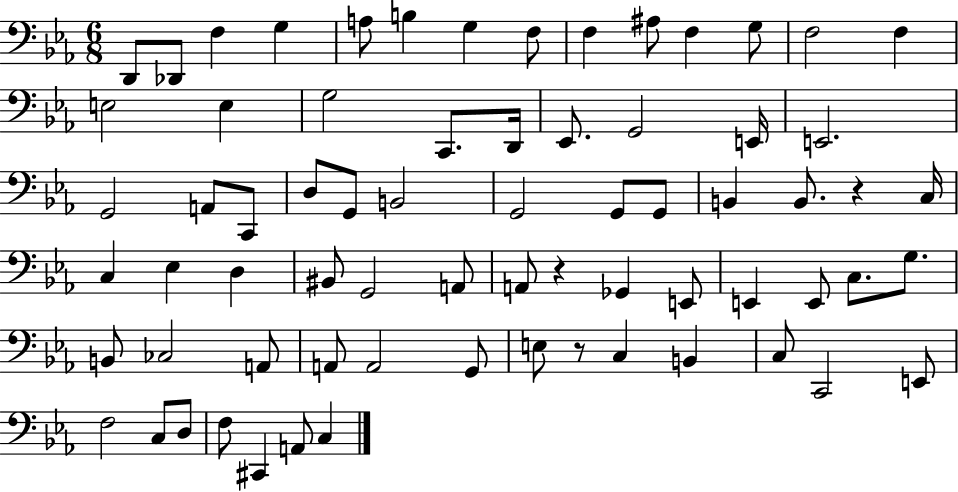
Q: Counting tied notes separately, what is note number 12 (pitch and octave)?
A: G3